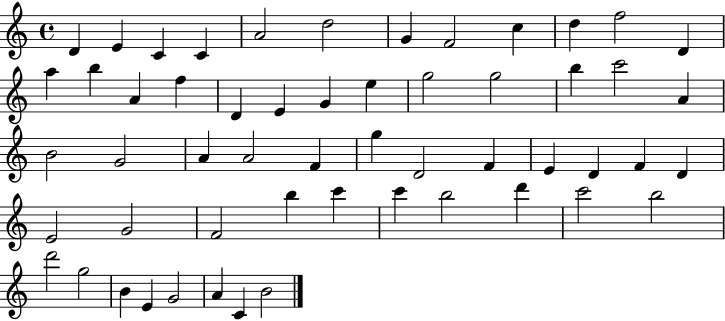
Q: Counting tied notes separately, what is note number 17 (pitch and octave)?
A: D4